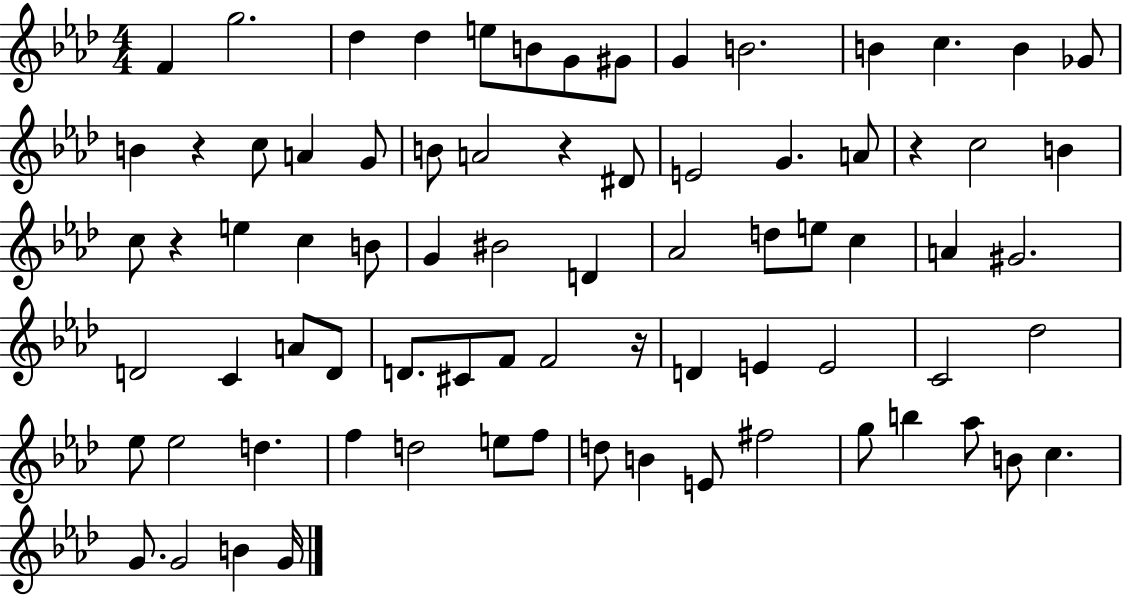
{
  \clef treble
  \numericTimeSignature
  \time 4/4
  \key aes \major
  f'4 g''2. | des''4 des''4 e''8 b'8 g'8 gis'8 | g'4 b'2. | b'4 c''4. b'4 ges'8 | \break b'4 r4 c''8 a'4 g'8 | b'8 a'2 r4 dis'8 | e'2 g'4. a'8 | r4 c''2 b'4 | \break c''8 r4 e''4 c''4 b'8 | g'4 bis'2 d'4 | aes'2 d''8 e''8 c''4 | a'4 gis'2. | \break d'2 c'4 a'8 d'8 | d'8. cis'8 f'8 f'2 r16 | d'4 e'4 e'2 | c'2 des''2 | \break ees''8 ees''2 d''4. | f''4 d''2 e''8 f''8 | d''8 b'4 e'8 fis''2 | g''8 b''4 aes''8 b'8 c''4. | \break g'8. g'2 b'4 g'16 | \bar "|."
}